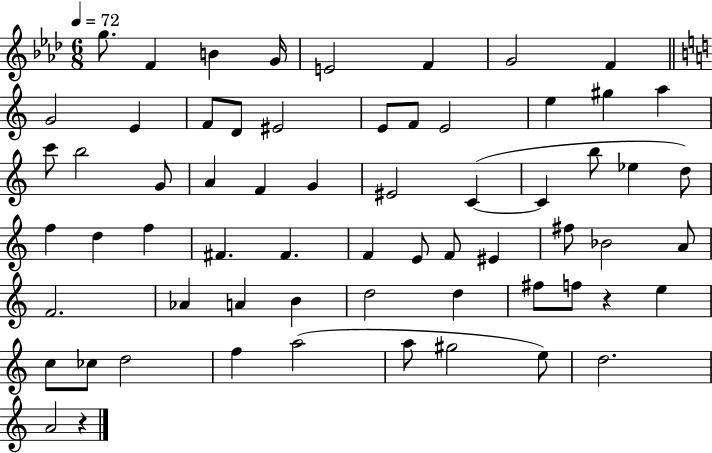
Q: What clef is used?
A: treble